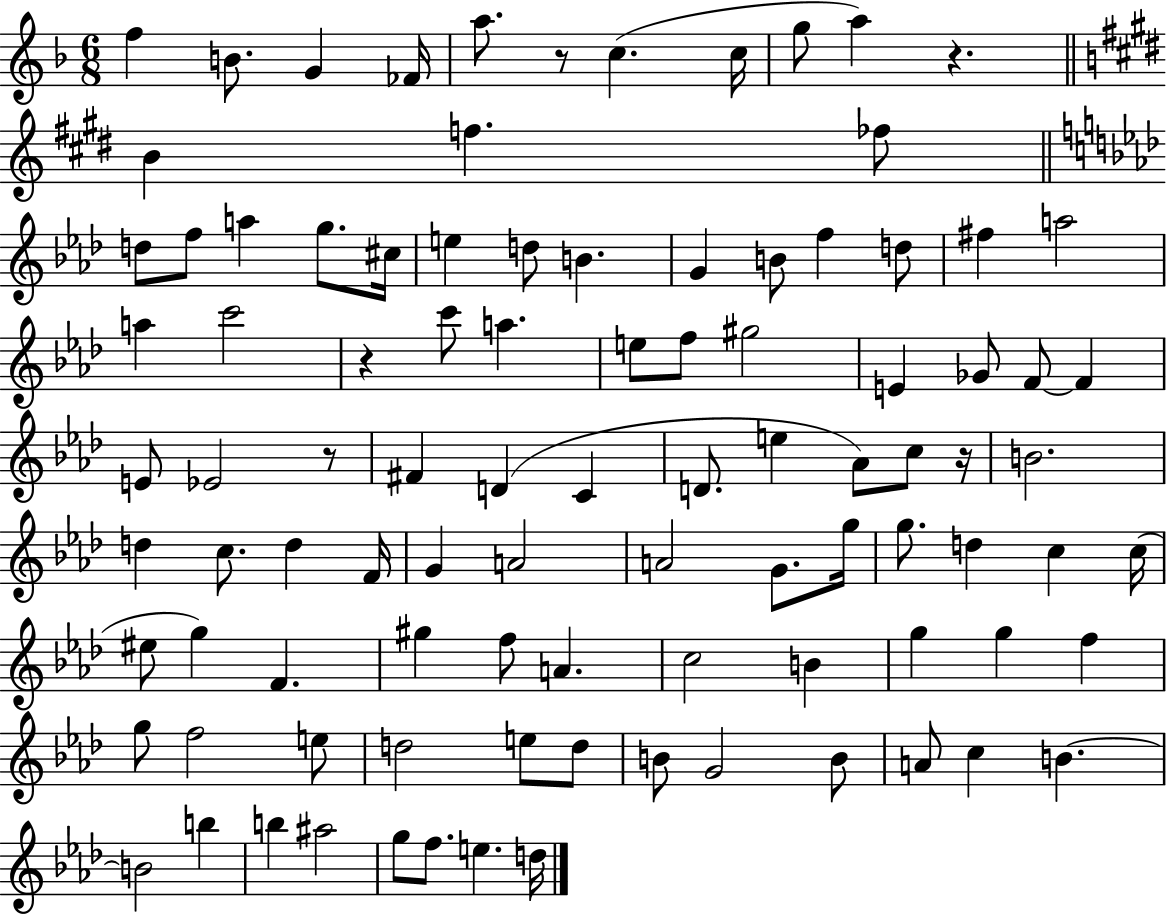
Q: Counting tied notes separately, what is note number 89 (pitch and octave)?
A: F5